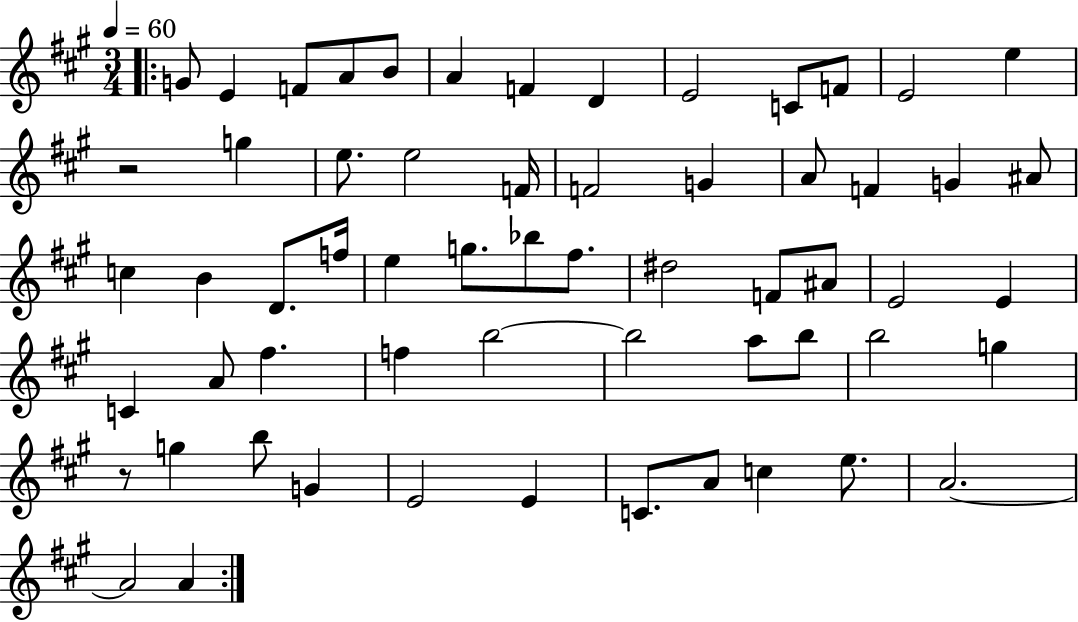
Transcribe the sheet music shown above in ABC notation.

X:1
T:
M:3/4
L:1/8
Q:1/4=60
K:A
|: =G E2 =F A B | A2 =F2 D2 | E4 =C =F | E4 e2 |
z4 =g2 | e3/2 e4 =F/2 | =F4 =G2 | A =F2 =G2 ^A |
=c2 B2 D3/2 =f/2 | e2 =g3/2 _b f3/2 | ^d4 =F ^A | E4 E2 |
=C2 A f3 | =f2 b4- | b4 a b | b4 =g2 |
z =g2 b =G2 | E4 E2 | =C3/2 A =c2 e3/2 | A6- |
A4 A2 :|